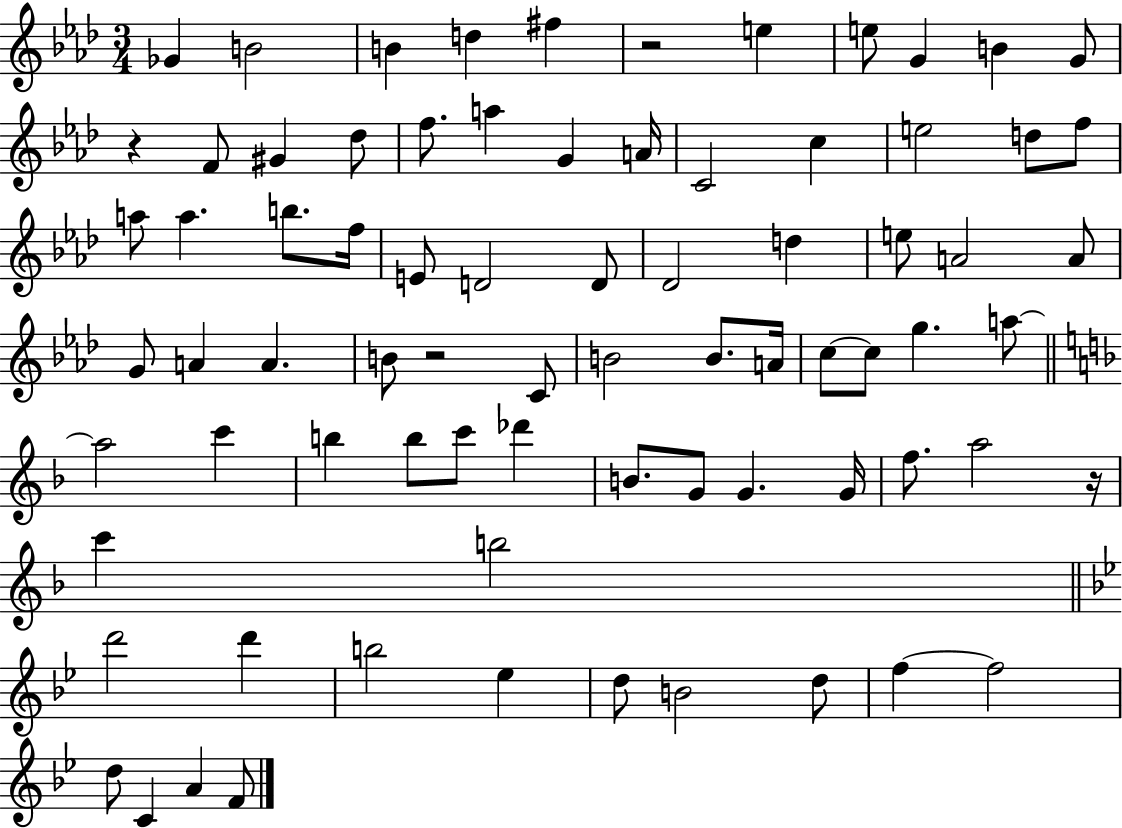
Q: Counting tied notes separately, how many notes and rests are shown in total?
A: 77